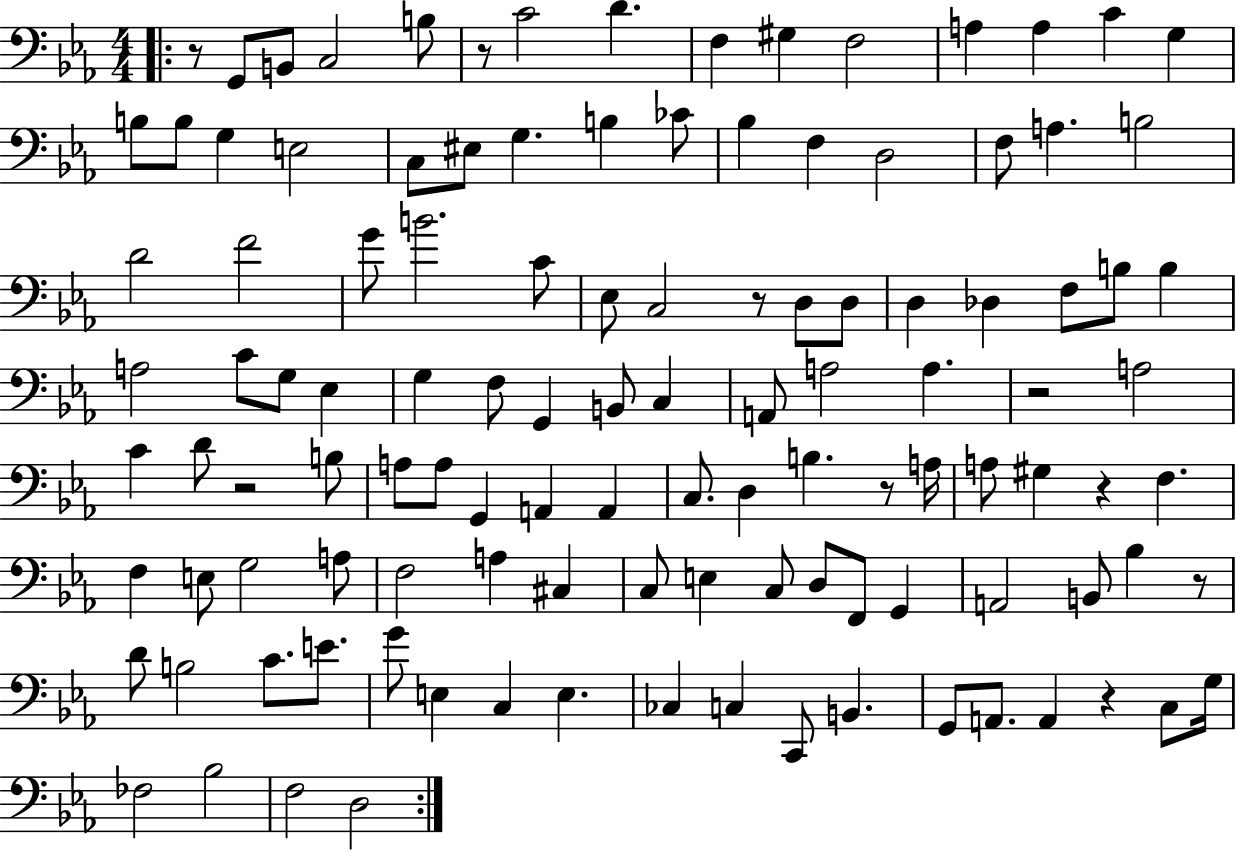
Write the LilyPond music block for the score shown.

{
  \clef bass
  \numericTimeSignature
  \time 4/4
  \key ees \major
  \repeat volta 2 { \bar ".|:" r8 g,8 b,8 c2 b8 | r8 c'2 d'4. | f4 gis4 f2 | a4 a4 c'4 g4 | \break b8 b8 g4 e2 | c8 eis8 g4. b4 ces'8 | bes4 f4 d2 | f8 a4. b2 | \break d'2 f'2 | g'8 b'2. c'8 | ees8 c2 r8 d8 d8 | d4 des4 f8 b8 b4 | \break a2 c'8 g8 ees4 | g4 f8 g,4 b,8 c4 | a,8 a2 a4. | r2 a2 | \break c'4 d'8 r2 b8 | a8 a8 g,4 a,4 a,4 | c8. d4 b4. r8 a16 | a8 gis4 r4 f4. | \break f4 e8 g2 a8 | f2 a4 cis4 | c8 e4 c8 d8 f,8 g,4 | a,2 b,8 bes4 r8 | \break d'8 b2 c'8. e'8. | g'8 e4 c4 e4. | ces4 c4 c,8 b,4. | g,8 a,8. a,4 r4 c8 g16 | \break fes2 bes2 | f2 d2 | }
}